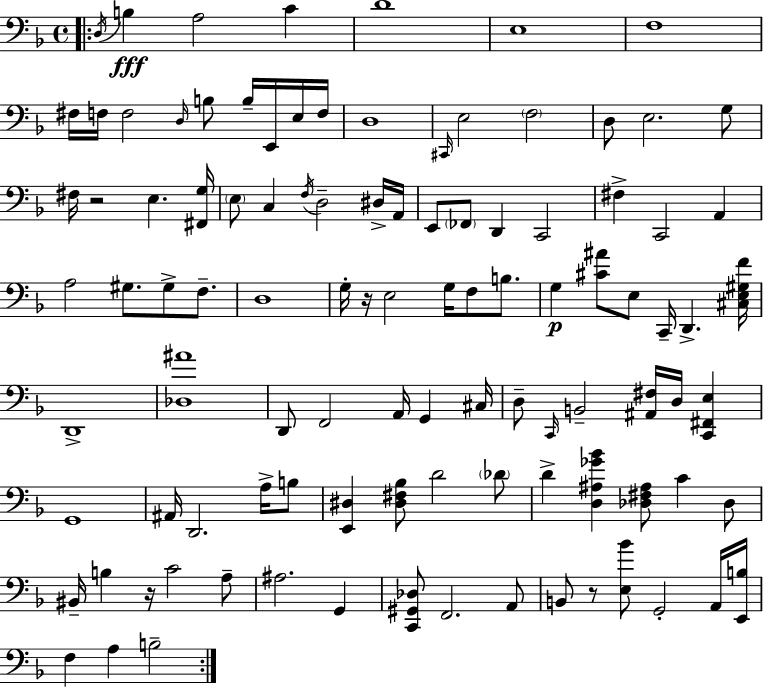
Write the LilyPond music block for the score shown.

{
  \clef bass
  \time 4/4
  \defaultTimeSignature
  \key d \minor
  \repeat volta 2 { \bar ".|:" \acciaccatura { d16 }\fff b4 a2 c'4 | d'1 | e1 | f1 | \break fis16 f16 f2 \grace { d16 } b8 b16-- e,16 e16 f16 | d1 | \grace { cis,16 } e2 \parenthesize f2 | d8 e2. g8 | \break fis16 r2 e4. <fis, g>16 | \parenthesize e8 c4 \acciaccatura { f16 } d2-- dis16-> a,16 | e,8 \parenthesize fes,8 d,4 c,2 | fis4-> c,2 a,4 | \break a2 gis8. gis8-> f8.-- | d1 | g16-. r16 e2 g16 f8 b8. | g4\p <cis' ais'>8 e8 c,16-- d,4.-> <cis e gis f'>16 | \break d,1-> | <des ais'>1 | d,8 f,2 a,16 g,4 cis16 | d8-- \grace { c,16 } b,2-- <ais, fis>16 d16 <c, fis, e>4 | \break g,1 | ais,16 d,2. a16-> b8 | <e, dis>4 <dis fis bes>8 d'2 \parenthesize des'8 | d'4-> <d ais ges' bes'>4 <des fis ais>8 c'4 des8 | \break bis,16-- b4 r16 c'2 a8-- | ais2. g,4 | <c, gis, des>8 f,2. a,8 | b,8 r8 <e bes'>8 g,2-. a,16 <e, b>16 | \break f4 a4 b2-- | }
}